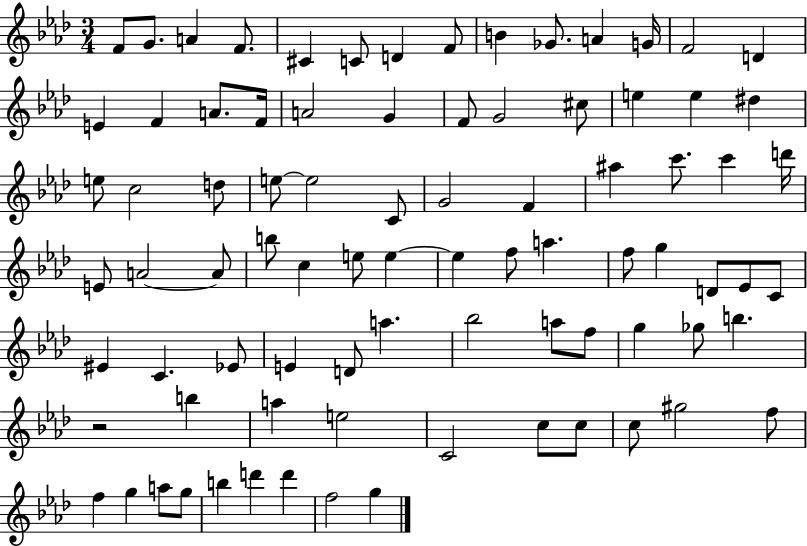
F4/e G4/e. A4/q F4/e. C#4/q C4/e D4/q F4/e B4/q Gb4/e. A4/q G4/s F4/h D4/q E4/q F4/q A4/e. F4/s A4/h G4/q F4/e G4/h C#5/e E5/q E5/q D#5/q E5/e C5/h D5/e E5/e E5/h C4/e G4/h F4/q A#5/q C6/e. C6/q D6/s E4/e A4/h A4/e B5/e C5/q E5/e E5/q E5/q F5/e A5/q. F5/e G5/q D4/e Eb4/e C4/e E#4/q C4/q. Eb4/e E4/q D4/e A5/q. Bb5/h A5/e F5/e G5/q Gb5/e B5/q. R/h B5/q A5/q E5/h C4/h C5/e C5/e C5/e G#5/h F5/e F5/q G5/q A5/e G5/e B5/q D6/q D6/q F5/h G5/q